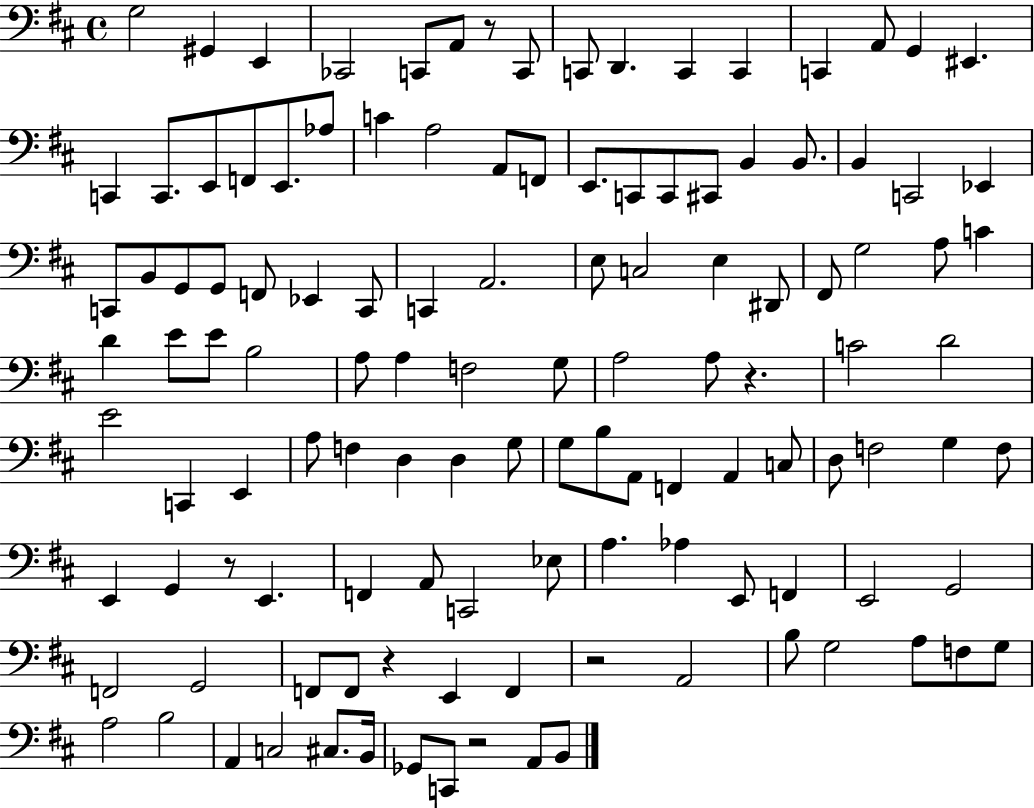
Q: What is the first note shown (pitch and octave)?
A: G3